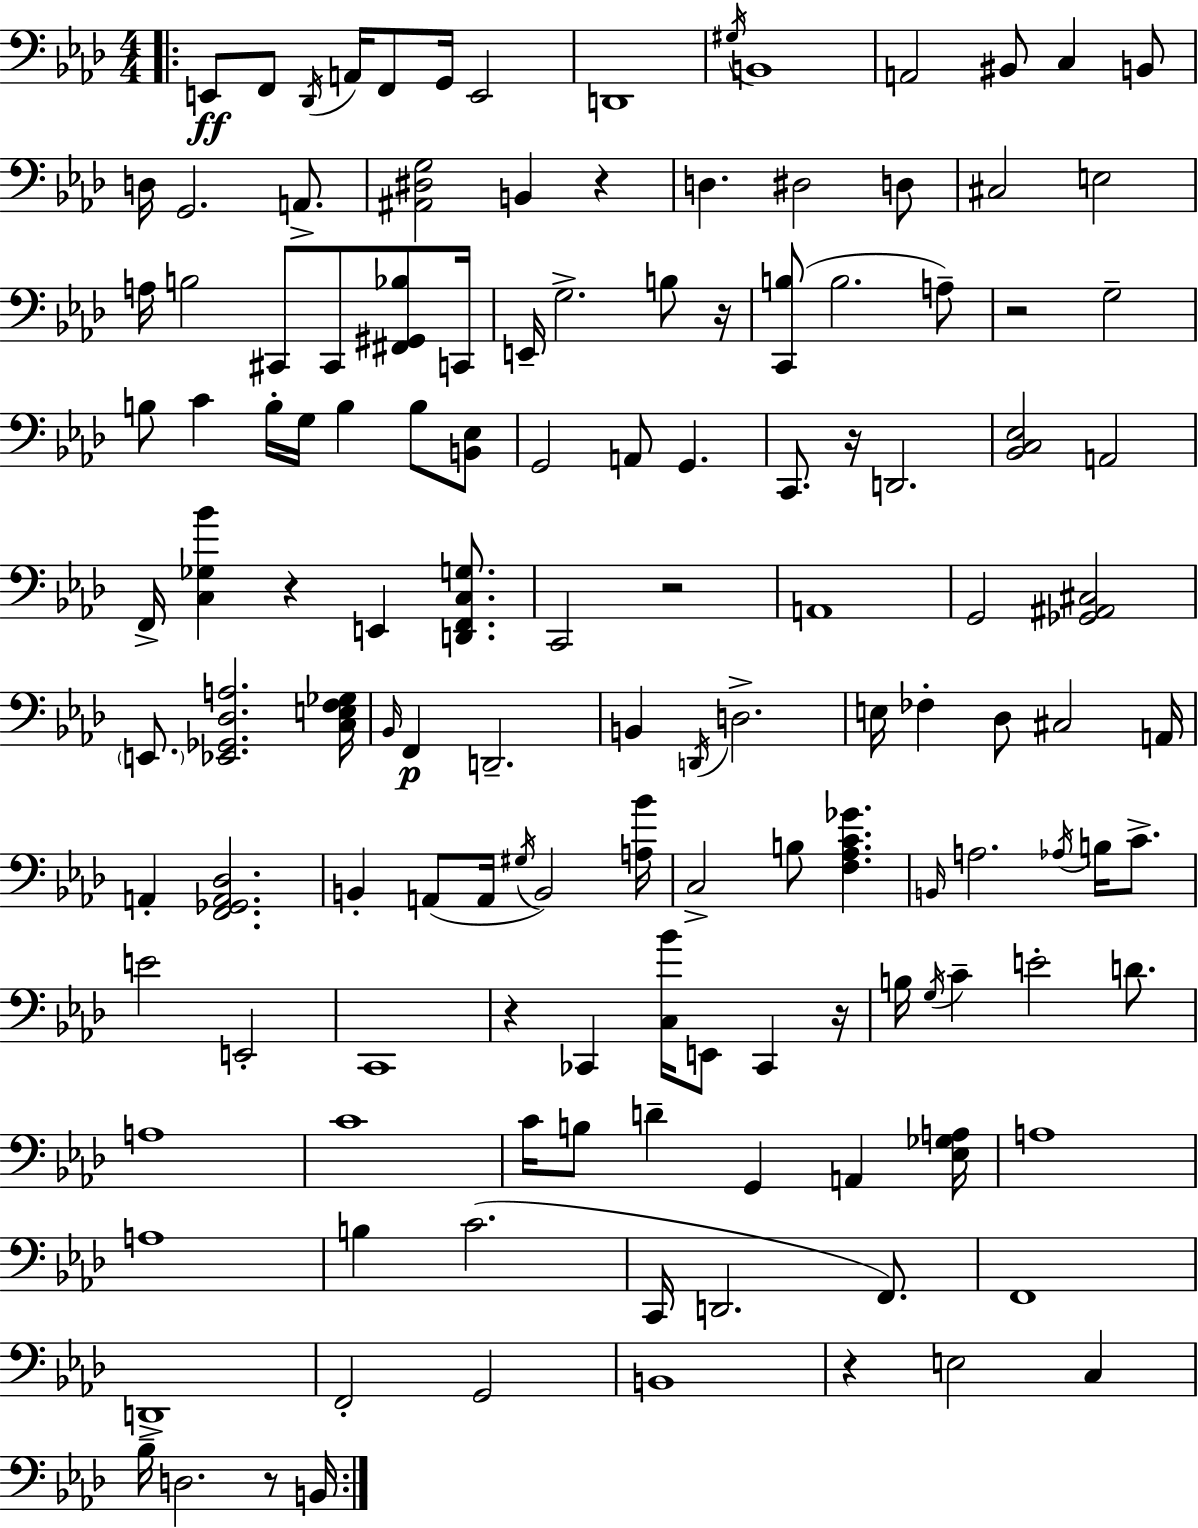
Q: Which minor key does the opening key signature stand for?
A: F minor